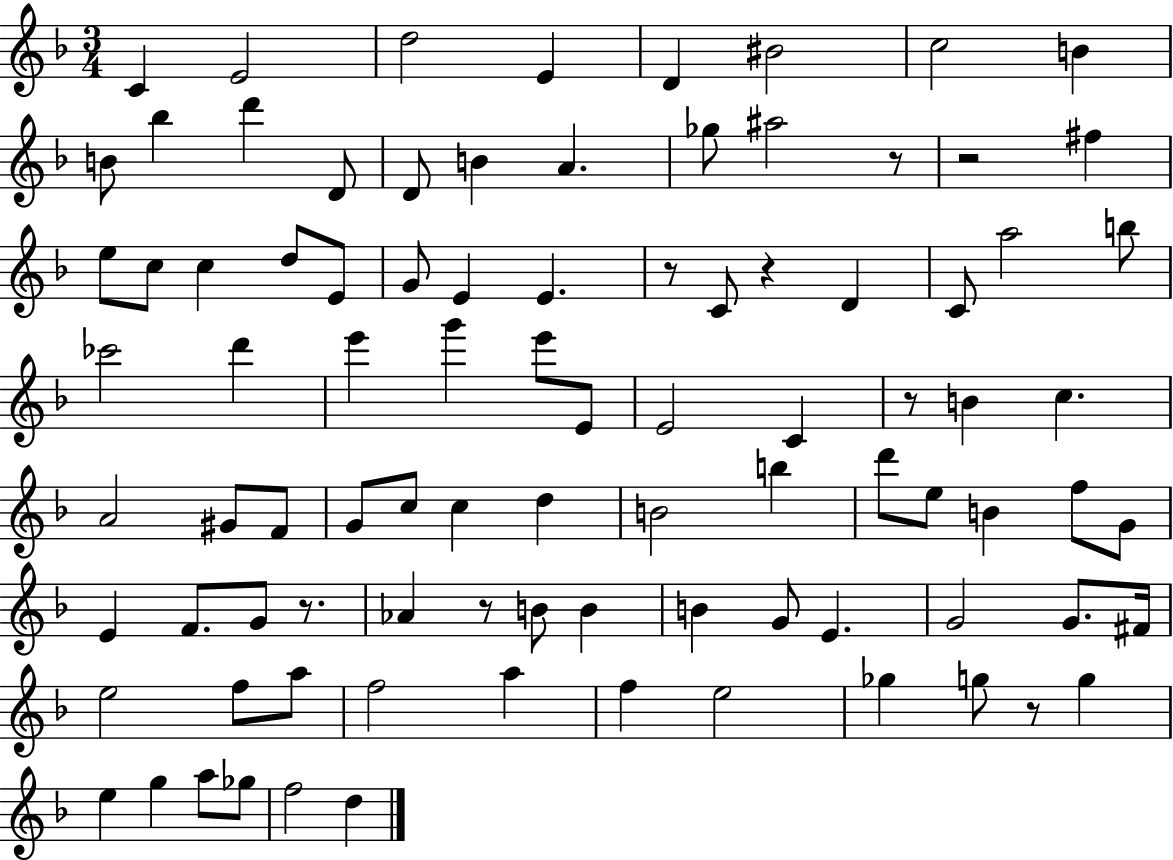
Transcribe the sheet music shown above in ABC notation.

X:1
T:
M:3/4
L:1/8
K:F
C2 E4 | d4 E2 | D2 ^B4 | c4 =B2 |
=B _b2 d'2 D | D =B2 A3 | _g ^a4 z | z4 ^f2 |
e c c2 d E | G E2 E3 | z C z2 D2 | C a4 =b |
_c'4 d'2 | e'2 g'2 e' E | E4 C2 | z =B2 c3 |
A4 ^G F | G c c2 d2 | =B4 =b2 | d' e =B2 f G |
E2 F3/2 G z3/2 | _A2 z =B =B2 | =B2 G E3 | G4 G3/2 ^F/2 |
e4 f a | f4 a2 | f2 e4 | _g2 =g z =g2 |
e2 g2 a _g | f4 d2 |]